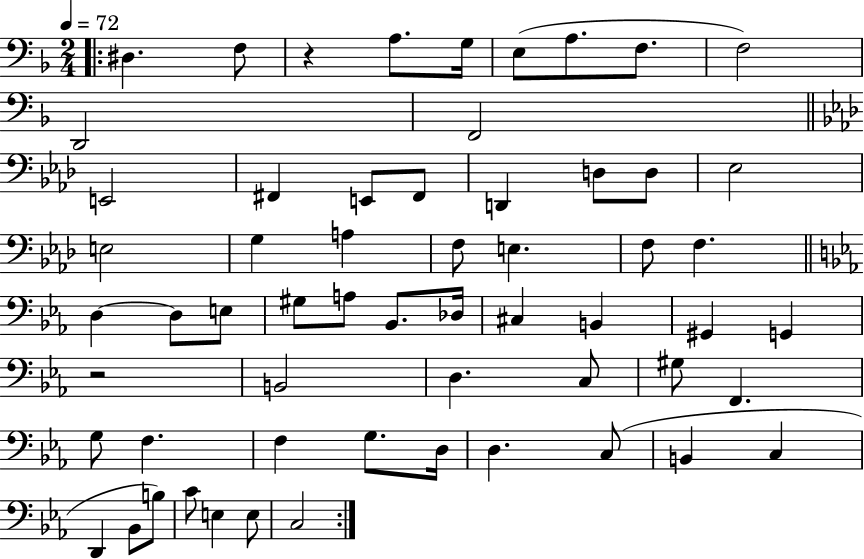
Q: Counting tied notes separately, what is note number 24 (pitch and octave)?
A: F3